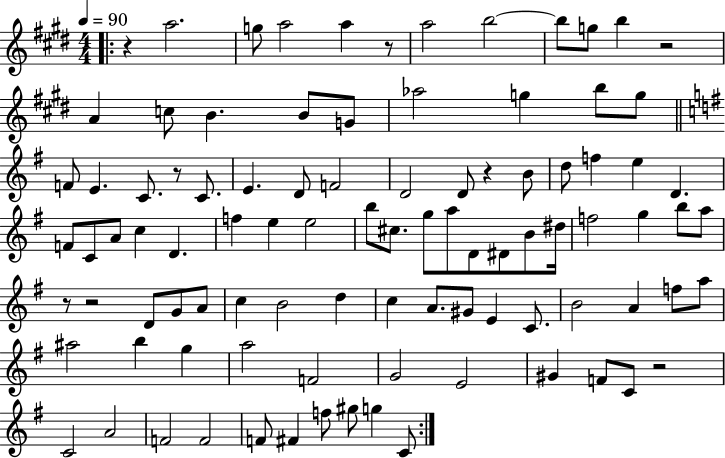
X:1
T:
M:4/4
L:1/8
Q:1/4=90
K:E
|: z2 a6 | =g a4 a2 z | a4 b4- | b =g b2 z4 |
A2 =c B3 B =G | _a4 =g2 b =g ||
K:Em
=F E3 C3/2 z C3/2 | E3 D =F4 | D4 D z2 B | d =f2 e2 D3 |
=F C A c2 D3 | =f2 e2 e4 | b ^c3/2 g a D ^D B ^d/2 | =f4 g2 b a |
z z4 D G A | c2 B4 d2 | c2 A3/2 ^G E2 C3/2 | B4 A2 =f a |
^a4 b2 g2 | a4 =F4 | G4 E4 | ^G2 =F C z4 |
C4 A4 | =F4 =F4 | =F ^F2 =f ^g =g2 C :|